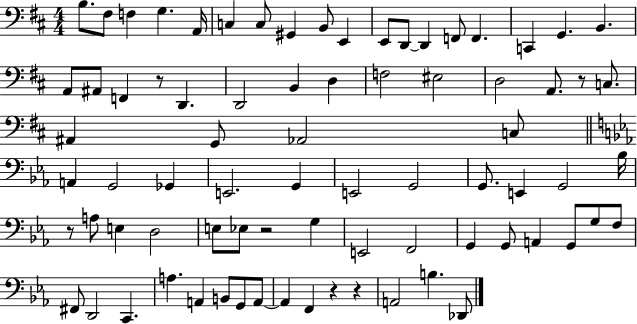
X:1
T:
M:4/4
L:1/8
K:D clef=bass
B,3/2 F, =F,2 G,3 A,,/2 | =C,2 =C, ^G,,2 B,, E,,2 | E,, D,,- D,,2 =F,, =F,,3 | =C,,2 G,,3 B,,3 |
A,, ^A,, =F,,2 z D,,3 | D,,4 B,,2 D,2 | =F,4 ^E,4 | D,4 A,,3/2 z =C,3/2 |
^A,,2 G,, _A,,4 =C, ||
K:Cm clef=bass
=A,,2 G,,4 _G,,2 | =E,,6 G,,2 | =E,,4 G,,4 | G,,3/2 =E,,2 G,,4 B,/2 |
z =A, =E,2 D,4 | =E, _E, z4 G,2 | =E,,4 F,,4 | G,,2 G,, =A,,2 G,, G, F, |
^F,, D,,4 C,,3 | =A,3 =A,,2 =B,, G,, =A,,- | =A,,2 F,,2 z2 z2 | =A,,4 =B,3 _D,, |]